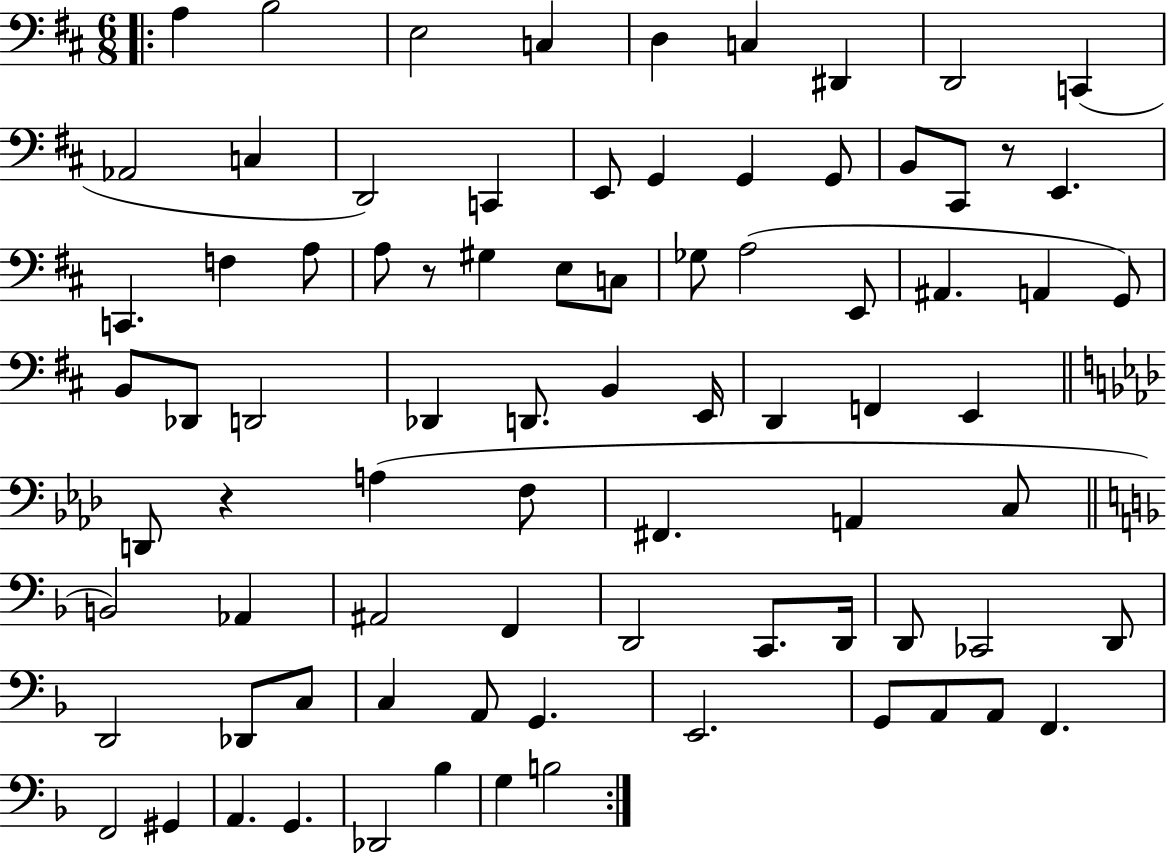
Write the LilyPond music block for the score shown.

{
  \clef bass
  \numericTimeSignature
  \time 6/8
  \key d \major
  \repeat volta 2 { \bar ".|:" a4 b2 | e2 c4 | d4 c4 dis,4 | d,2 c,4( | \break aes,2 c4 | d,2) c,4 | e,8 g,4 g,4 g,8 | b,8 cis,8 r8 e,4. | \break c,4. f4 a8 | a8 r8 gis4 e8 c8 | ges8 a2( e,8 | ais,4. a,4 g,8) | \break b,8 des,8 d,2 | des,4 d,8. b,4 e,16 | d,4 f,4 e,4 | \bar "||" \break \key aes \major d,8 r4 a4( f8 | fis,4. a,4 c8 | \bar "||" \break \key d \minor b,2) aes,4 | ais,2 f,4 | d,2 c,8. d,16 | d,8 ces,2 d,8 | \break d,2 des,8 c8 | c4 a,8 g,4. | e,2. | g,8 a,8 a,8 f,4. | \break f,2 gis,4 | a,4. g,4. | des,2 bes4 | g4 b2 | \break }
}